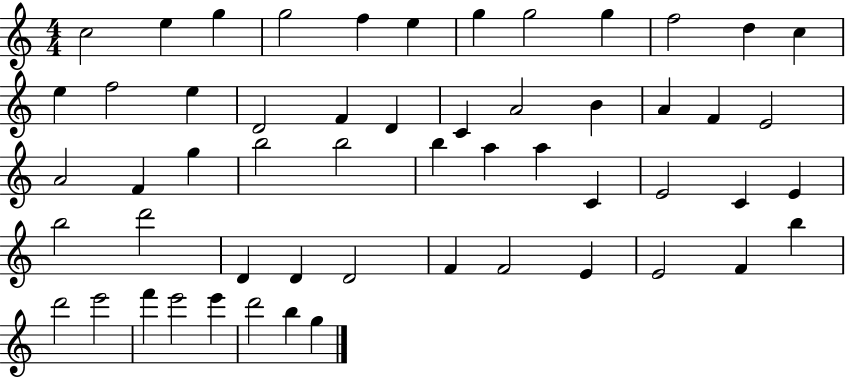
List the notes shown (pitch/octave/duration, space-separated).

C5/h E5/q G5/q G5/h F5/q E5/q G5/q G5/h G5/q F5/h D5/q C5/q E5/q F5/h E5/q D4/h F4/q D4/q C4/q A4/h B4/q A4/q F4/q E4/h A4/h F4/q G5/q B5/h B5/h B5/q A5/q A5/q C4/q E4/h C4/q E4/q B5/h D6/h D4/q D4/q D4/h F4/q F4/h E4/q E4/h F4/q B5/q D6/h E6/h F6/q E6/h E6/q D6/h B5/q G5/q